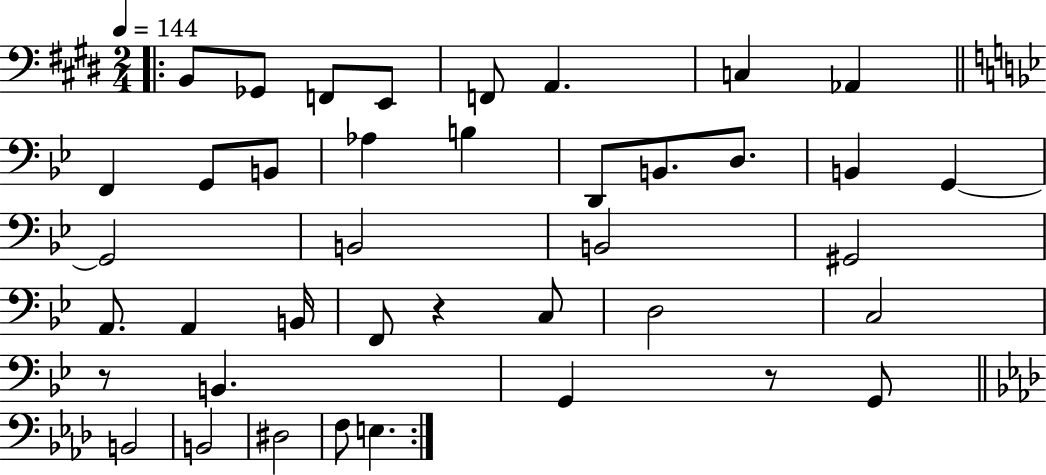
X:1
T:
M:2/4
L:1/8
Q:1/4=144
K:E clef=bass
|: B,, _G,, =F,, E,, | =F,, A,,3 | =C,2 _A,,2 ||
K:Bb clef=bass
F,,2 G,, =B,, | _A,2 =B,2 | D,, =B,,3/2 D,3/2 | =B,,2 G,,2- |
G,,4 | =B,,4 | =B,,4 | ^G,,4 |
A,,3/2 A,,2 =B,,/2 | F,, z2 C, | D,4 | C,4 |
z =B,,3 | G,,2 z G,, ||
K:Ab clef=bass
=B,,4 | =B,,4 | ^D,4 | F, =E,3 :|